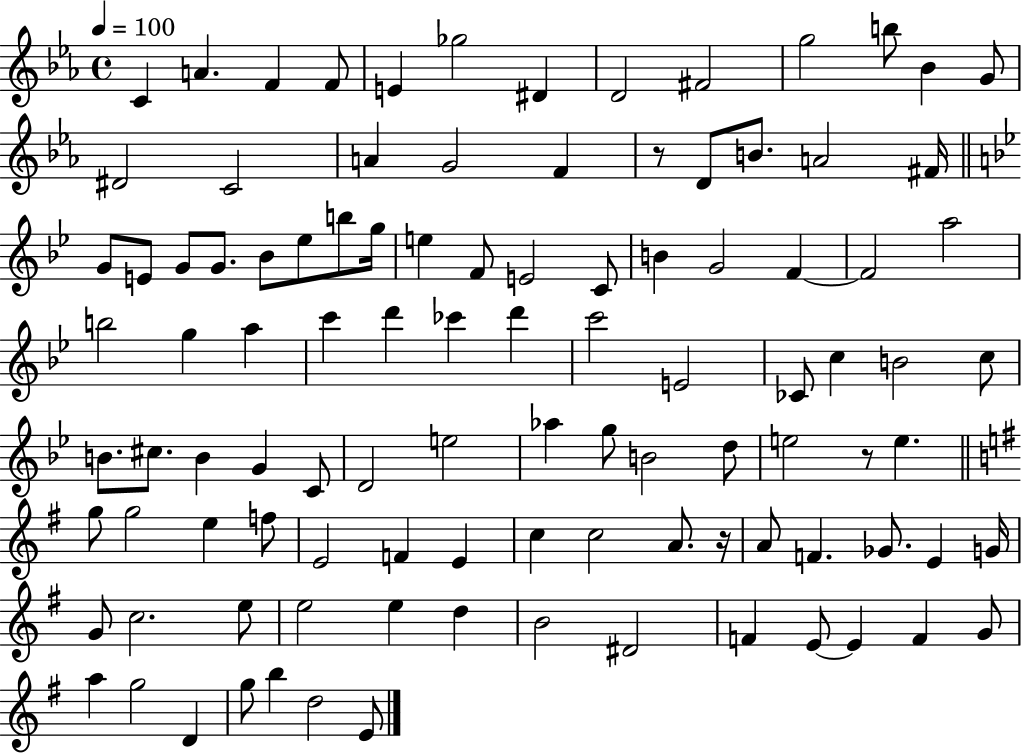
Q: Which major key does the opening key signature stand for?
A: Eb major